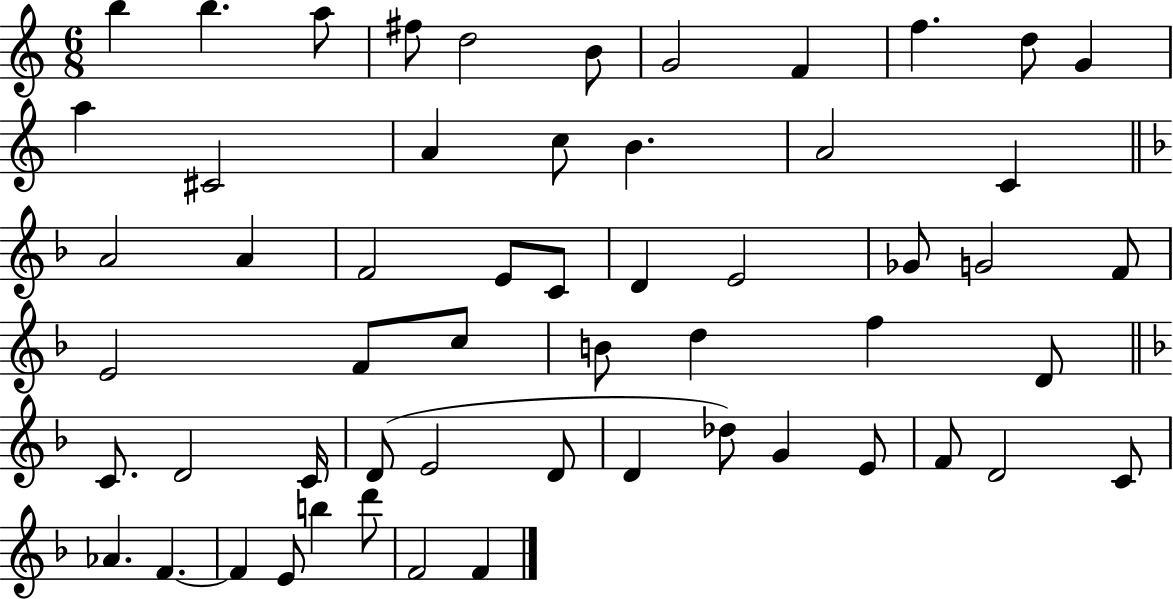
X:1
T:
M:6/8
L:1/8
K:C
b2 b3 a | ^f d4 B | G4 F2 | f3 d G2 |
a2 ^C4 | A2 c B3 | A4 C2 ||
K:F
A4 A2 | F4 E C | D2 E4 | _G =G4 F |
E4 F c | =B d2 f2 D ||
K:F
C3/2 D4 C/2 | (D E4 D | D2 _d) G2 E | F D4 C |
_A3 F3- | F2 E =b2 d' | F4 F2 |]